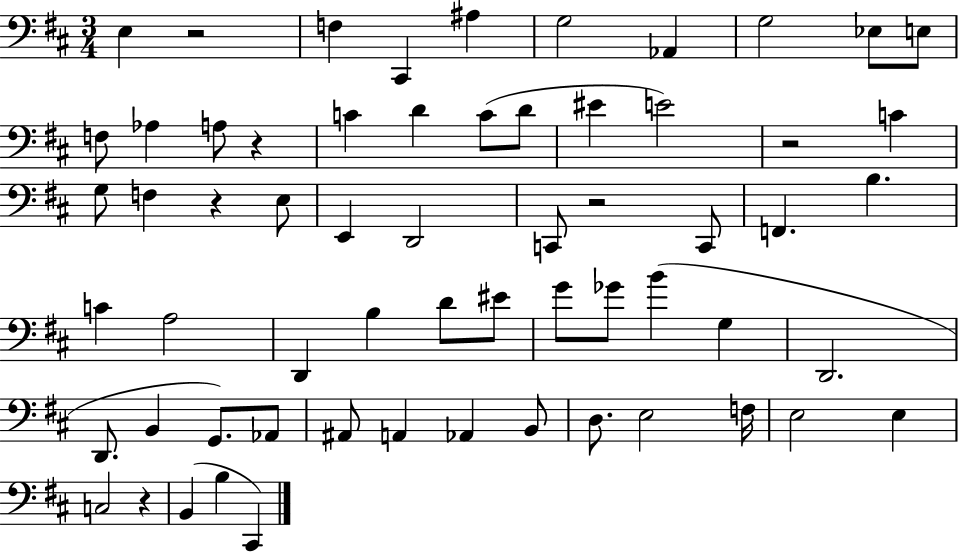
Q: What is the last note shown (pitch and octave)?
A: C#2